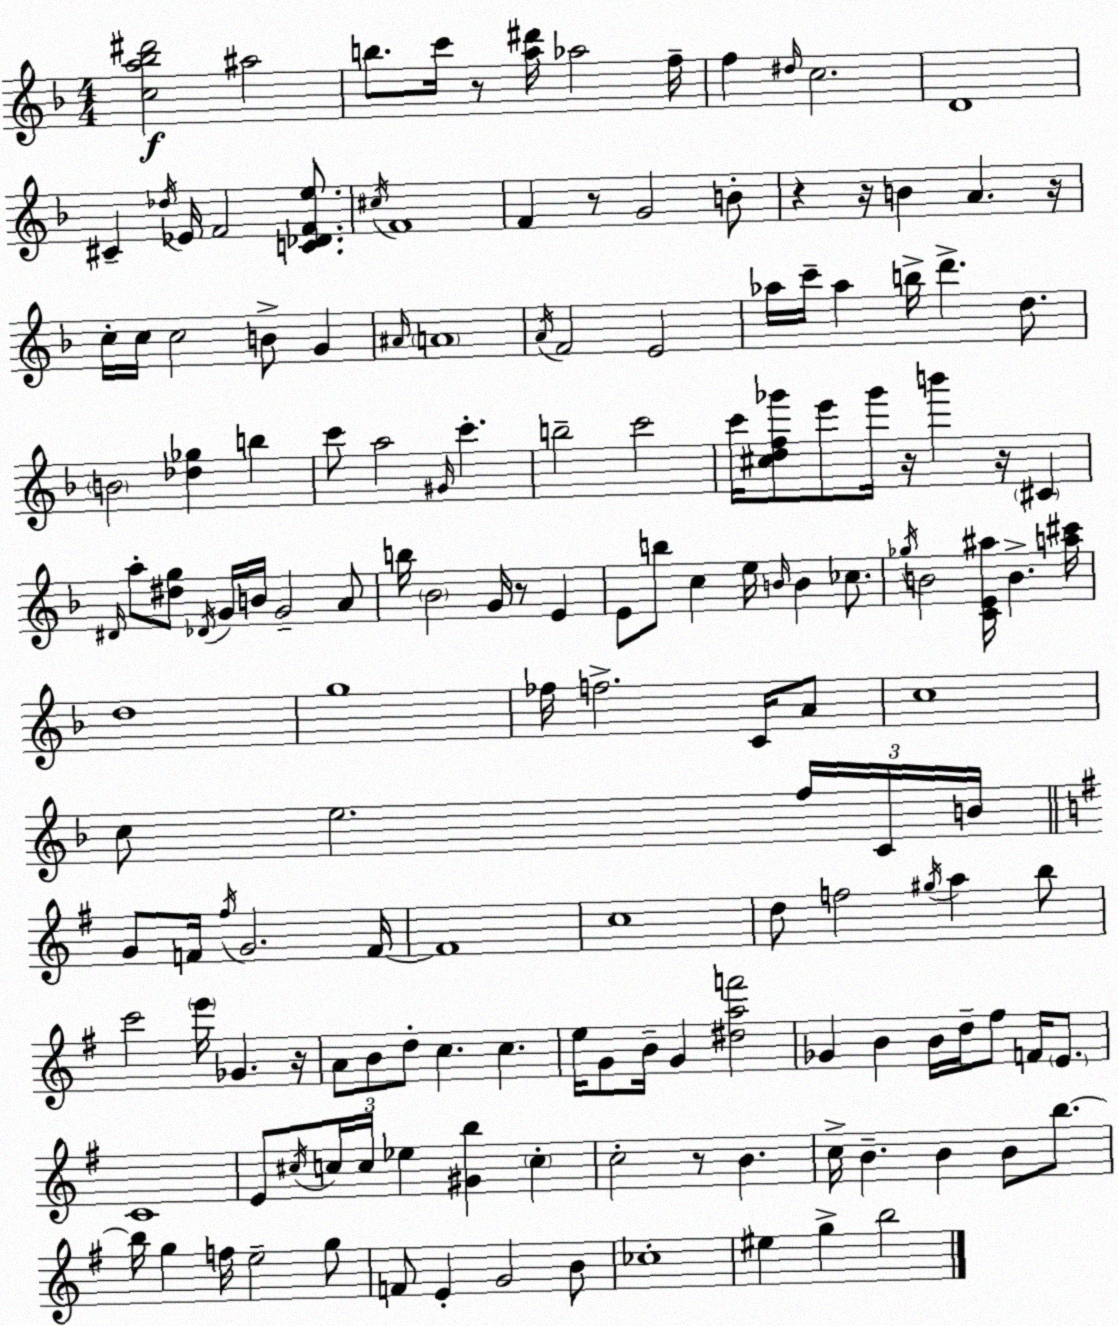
X:1
T:
M:4/4
L:1/8
K:Dm
!f![cab^d']4 ^a4 | =b3/2 c'/2 z [a^d']/2 _a4 !tenuto!f/2 | f2 {^d/2} c6 | D8 |
!tenuto!^C2 {/_d/2} _E/2 F4 [=C_DF=e]3/2 | {/^c/2} F8 | F2 z G4 .=B | z2 z/2 =B2 A3 z/2 |
.c/2 c/2 c4 !accent!=B G2 | {^A/2} =A8 | {/A/2} F4 E4 | _a/2 !tenuto!c'/2 _a2 !accent!=b/2 !accent!d'3 d3/2 |
=B4 [_d_g]2 =b2 | c' a4 {^G/2} .c'3 | !tenuto!=b4 c'4 | c'/2 [^cdf_g'] e' _g'/2 z/2 =b'2 z/2 ^C2 |
{^D/2} .a [^dg] {/_D/2} G/2 =B/2 !tenuto!G4 A | =b/2 _B4 G/2 z E2 | E =b c2 e/2 {=B/2} =B2 _c3/2 | {/_g/2} =B4 [CE^a]/2 !accent!=B3 [=a^c']/2 |
d8 | g8 | _f/2 !accent!=f6 C/2 A | c8 |
c e6 (3f/2 C/2 =B/2 ||
K:G
G =F/2 {/^f/2} G6 =F/2- | =F8 | c8 | d =f4 {/^g/2} a2 b |
c'4 e'/2 _G3 z/2 | (3A B .d c3 c3 | e/2 G !tenuto!B/2 G2 [^da=f']4 | _G2 B2 B/2 !tenuto!d/2 f =F/2 E3/2 |
C8 | E {/^c/2} =c/2 =c/2 _e2 [^Gb]2 .=c2 | .c4 z B3 | !accent!c/2 !tenuto!B3 B2 B b3/2- |
b/2 g2 =f/2 !tenuto!e4 g | =F .E2 G4 B | ._c8 | ^e2 !accent!g2 b4 |]